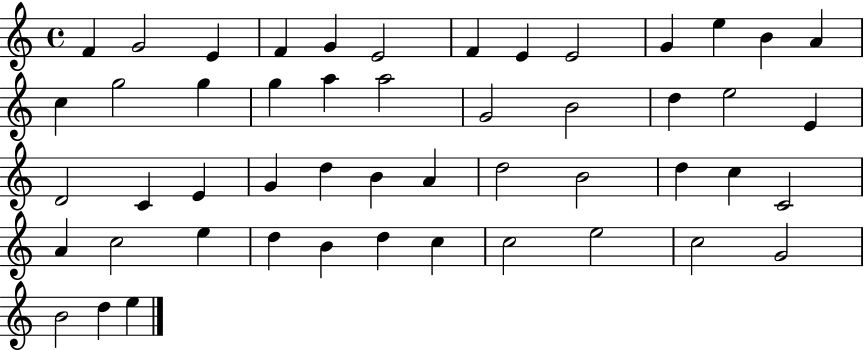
X:1
T:
M:C
L:1/8
K:C
F2 G4 E2 | F2 G2 E4 | F2 E2 E4 | G2 e2 B2 A2 |
c2 g4 g2 | g2 a2 a4 | G4 B4 | d2 e4 E2 |
D4 C2 E2 | G2 d2 B2 A2 | d4 B4 | d2 c2 C4 |
A2 c4 e2 | d2 B2 d2 c2 | c4 e4 | c4 G4 |
B4 d2 e2 |]